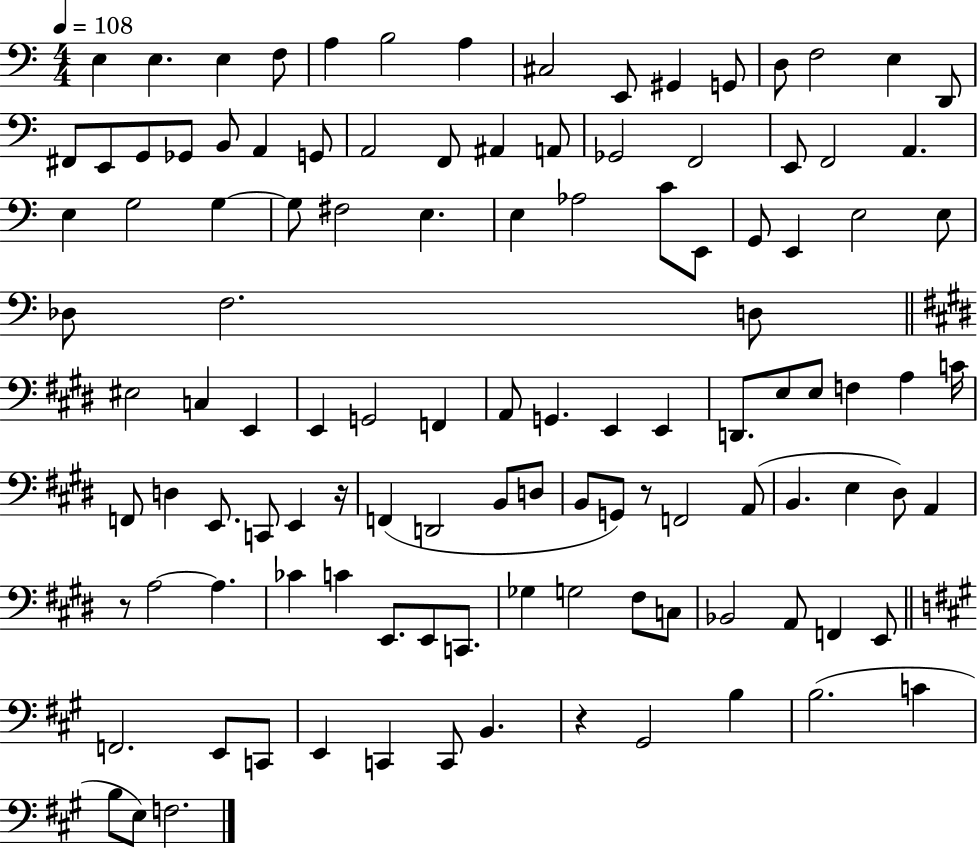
{
  \clef bass
  \numericTimeSignature
  \time 4/4
  \key c \major
  \tempo 4 = 108
  e4 e4. e4 f8 | a4 b2 a4 | cis2 e,8 gis,4 g,8 | d8 f2 e4 d,8 | \break fis,8 e,8 g,8 ges,8 b,8 a,4 g,8 | a,2 f,8 ais,4 a,8 | ges,2 f,2 | e,8 f,2 a,4. | \break e4 g2 g4~ | g8 fis2 e4. | e4 aes2 c'8 e,8 | g,8 e,4 e2 e8 | \break des8 f2. d8 | \bar "||" \break \key e \major eis2 c4 e,4 | e,4 g,2 f,4 | a,8 g,4. e,4 e,4 | d,8. e8 e8 f4 a4 c'16 | \break f,8 d4 e,8. c,8 e,4 r16 | f,4( d,2 b,8 d8 | b,8 g,8) r8 f,2 a,8( | b,4. e4 dis8) a,4 | \break r8 a2~ a4. | ces'4 c'4 e,8. e,8 c,8. | ges4 g2 fis8 c8 | bes,2 a,8 f,4 e,8 | \break \bar "||" \break \key a \major f,2. e,8 c,8 | e,4 c,4 c,8 b,4. | r4 gis,2 b4 | b2.( c'4 | \break b8 e8) f2. | \bar "|."
}